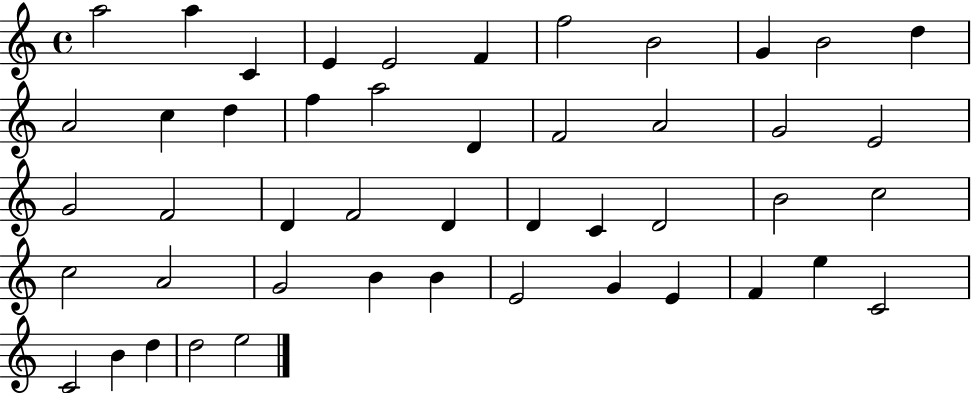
A5/h A5/q C4/q E4/q E4/h F4/q F5/h B4/h G4/q B4/h D5/q A4/h C5/q D5/q F5/q A5/h D4/q F4/h A4/h G4/h E4/h G4/h F4/h D4/q F4/h D4/q D4/q C4/q D4/h B4/h C5/h C5/h A4/h G4/h B4/q B4/q E4/h G4/q E4/q F4/q E5/q C4/h C4/h B4/q D5/q D5/h E5/h